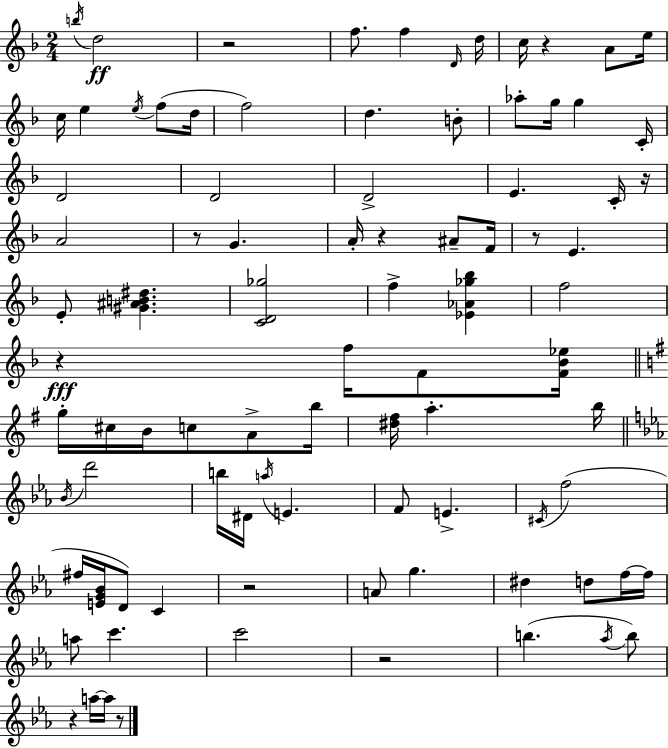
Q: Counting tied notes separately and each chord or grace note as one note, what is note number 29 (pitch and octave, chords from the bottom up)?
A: A4